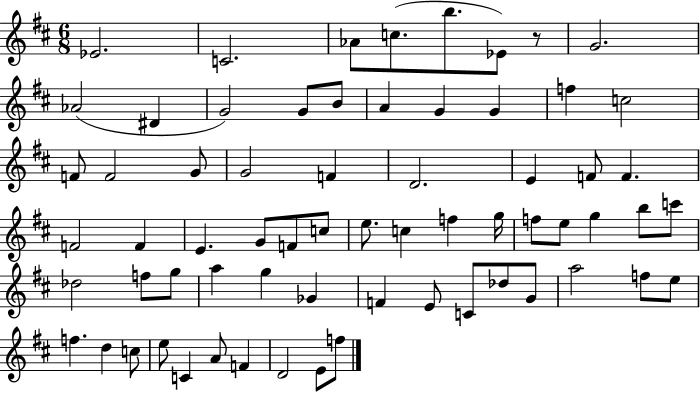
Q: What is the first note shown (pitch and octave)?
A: Eb4